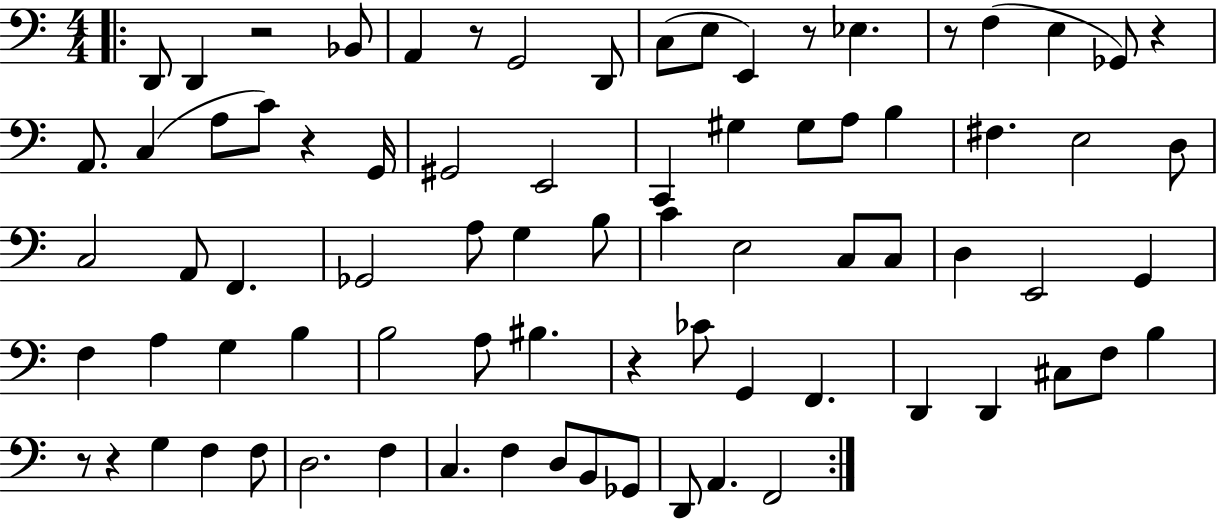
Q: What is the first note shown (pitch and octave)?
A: D2